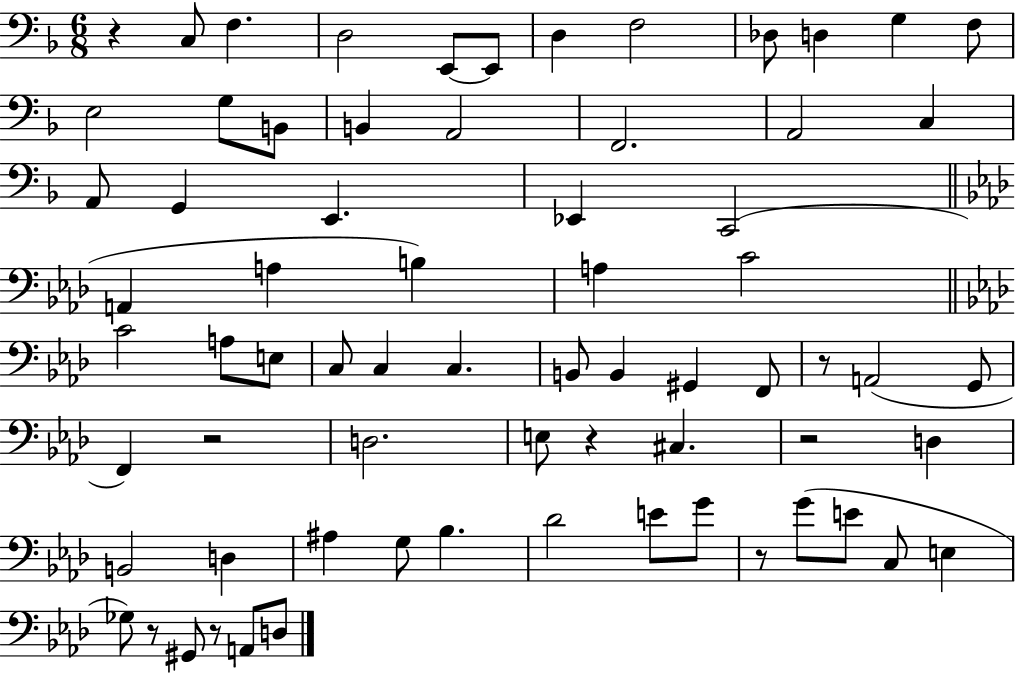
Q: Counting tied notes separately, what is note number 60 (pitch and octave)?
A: G#2